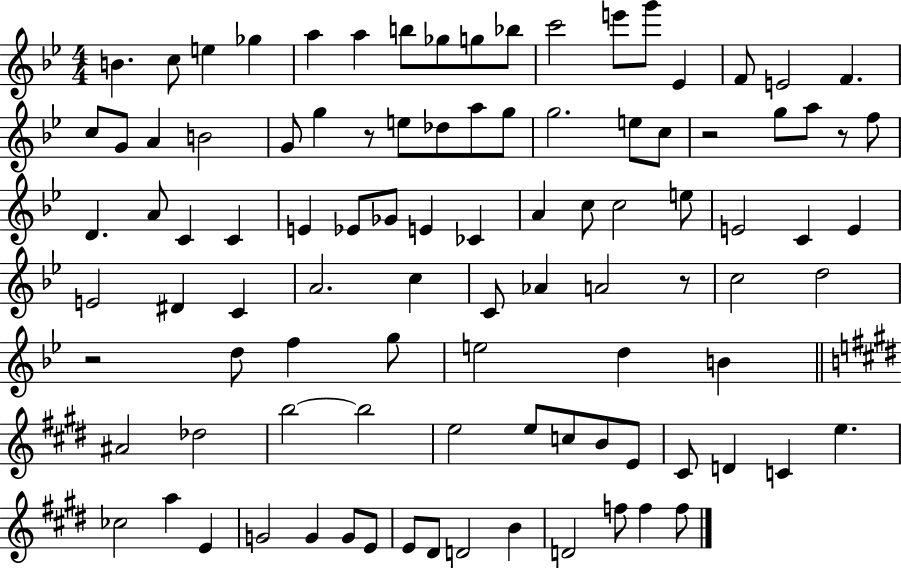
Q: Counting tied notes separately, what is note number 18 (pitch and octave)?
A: C5